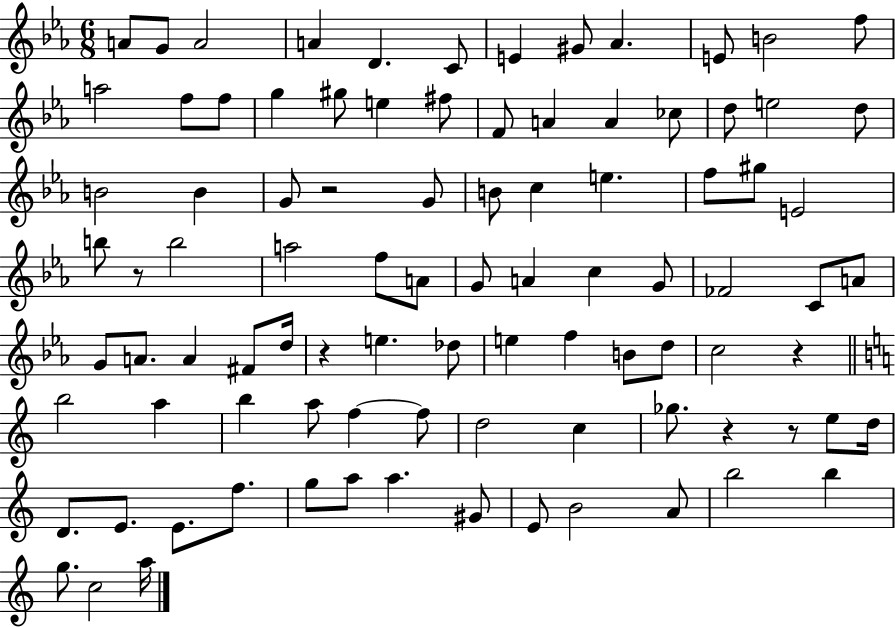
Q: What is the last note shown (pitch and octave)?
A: A5